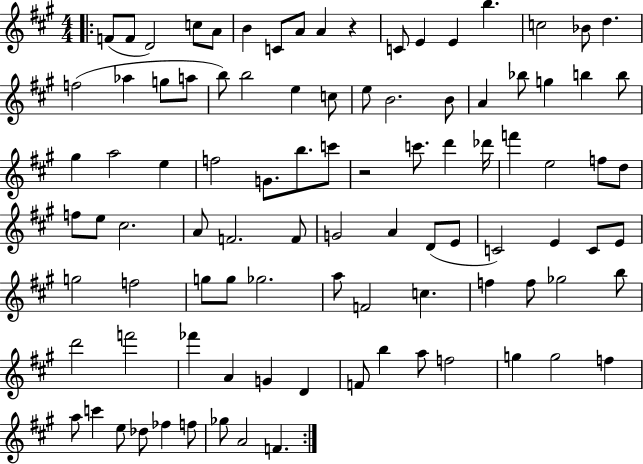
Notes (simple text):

F4/e F4/e D4/h C5/e A4/e B4/q C4/e A4/e A4/q R/q C4/e E4/q E4/q B5/q. C5/h Bb4/e D5/q. F5/h Ab5/q G5/e A5/e B5/e B5/h E5/q C5/e E5/e B4/h. B4/e A4/q Bb5/e G5/q B5/q B5/e G#5/q A5/h E5/q F5/h G4/e. B5/e. C6/e R/h C6/e. D6/q Db6/s F6/q E5/h F5/e D5/e F5/e E5/e C#5/h. A4/e F4/h. F4/e G4/h A4/q D4/e E4/e C4/h E4/q C4/e E4/e G5/h F5/h G5/e G5/e Gb5/h. A5/e F4/h C5/q. F5/q F5/e Gb5/h B5/e D6/h F6/h Fb6/q A4/q G4/q D4/q F4/e B5/q A5/e F5/h G5/q G5/h F5/q A5/e C6/q E5/e Db5/e Fb5/q F5/e Gb5/e A4/h F4/q.